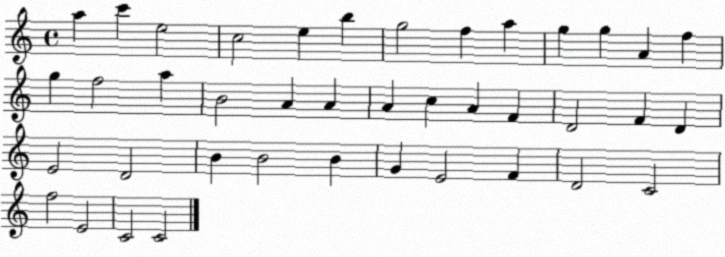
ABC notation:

X:1
T:
M:C
L:1/8
K:C
a2 c'2 e4 | c4 e2 b2 | g4 f2 a2 | g2 g2 A2 f2 |
g2 f4 a2 | B4 A2 A2 | A2 c2 A2 F2 | D4 F2 D2 |
E4 D4 | B2 B4 B2 | G2 E4 F2 | D4 C4 |
f4 E4 | C4 C4 |]